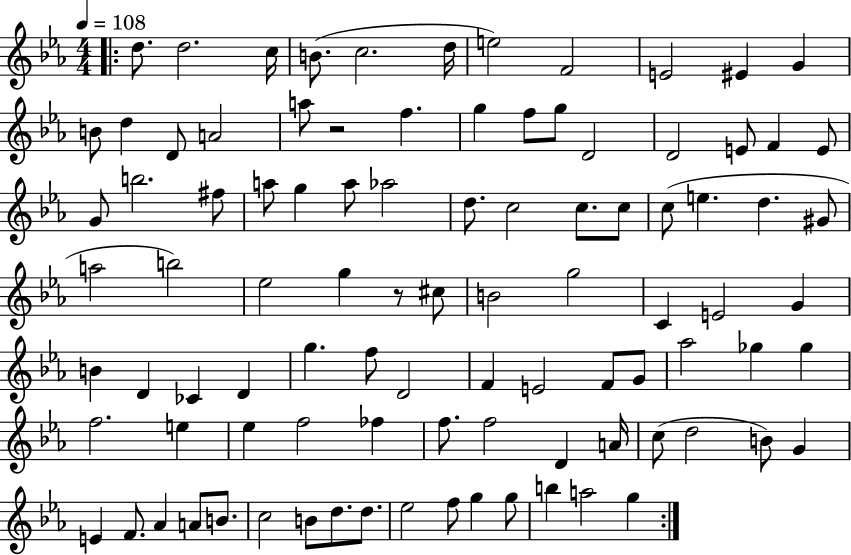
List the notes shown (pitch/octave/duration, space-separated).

D5/e. D5/h. C5/s B4/e. C5/h. D5/s E5/h F4/h E4/h E#4/q G4/q B4/e D5/q D4/e A4/h A5/e R/h F5/q. G5/q F5/e G5/e D4/h D4/h E4/e F4/q E4/e G4/e B5/h. F#5/e A5/e G5/q A5/e Ab5/h D5/e. C5/h C5/e. C5/e C5/e E5/q. D5/q. G#4/e A5/h B5/h Eb5/h G5/q R/e C#5/e B4/h G5/h C4/q E4/h G4/q B4/q D4/q Cb4/q D4/q G5/q. F5/e D4/h F4/q E4/h F4/e G4/e Ab5/h Gb5/q Gb5/q F5/h. E5/q Eb5/q F5/h Fb5/q F5/e. F5/h D4/q A4/s C5/e D5/h B4/e G4/q E4/q F4/e. Ab4/q A4/e B4/e. C5/h B4/e D5/e. D5/e. Eb5/h F5/e G5/q G5/e B5/q A5/h G5/q